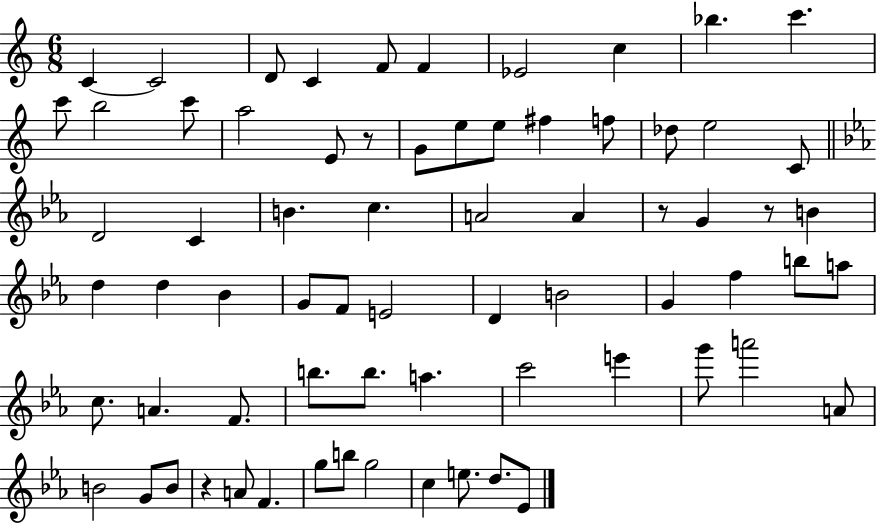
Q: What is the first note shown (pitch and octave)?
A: C4